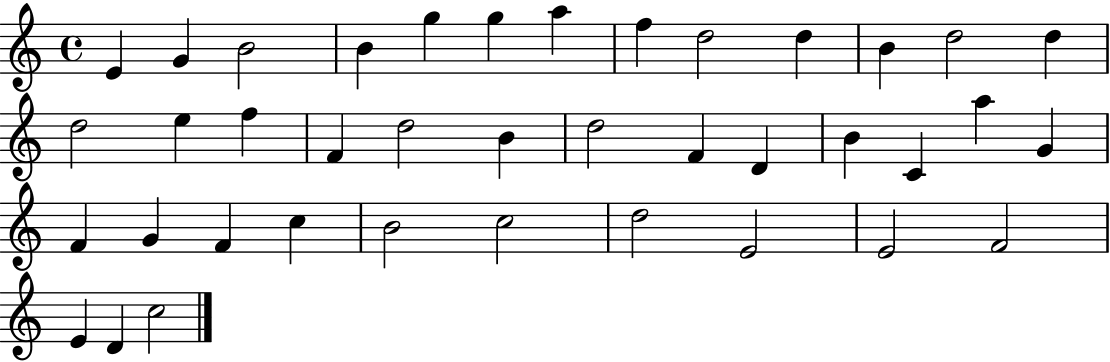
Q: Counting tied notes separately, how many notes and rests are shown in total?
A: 39